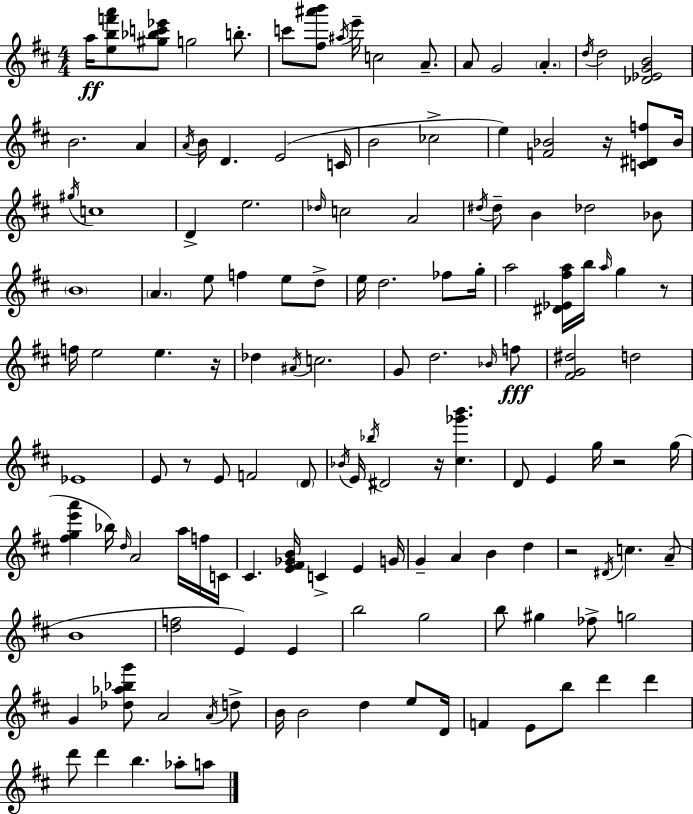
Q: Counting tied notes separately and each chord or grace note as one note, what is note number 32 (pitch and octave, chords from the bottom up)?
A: C5